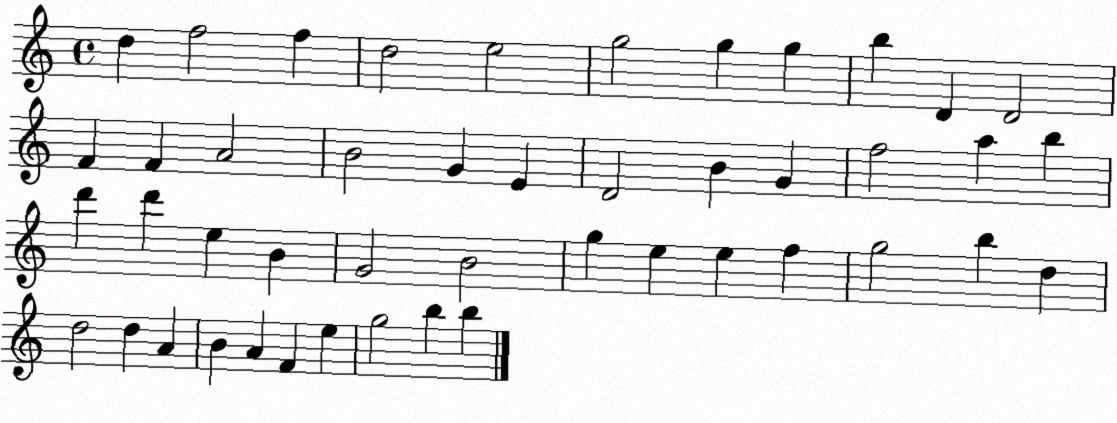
X:1
T:
M:C
L:1/8
K:C
d2 f4 f2 | d4 e4 | g4 g2 g2 | b2 D2 D4 |
F2 F2 A4 | B4 G2 E2 | D4 B2 G2 | f4 a2 b2 |
d'2 d'2 e2 B2 | G4 B4 | g2 e2 e2 f2 | g4 b2 d2 |
d4 d2 A2 | B2 A2 F2 e2 | g4 b2 b2 |]